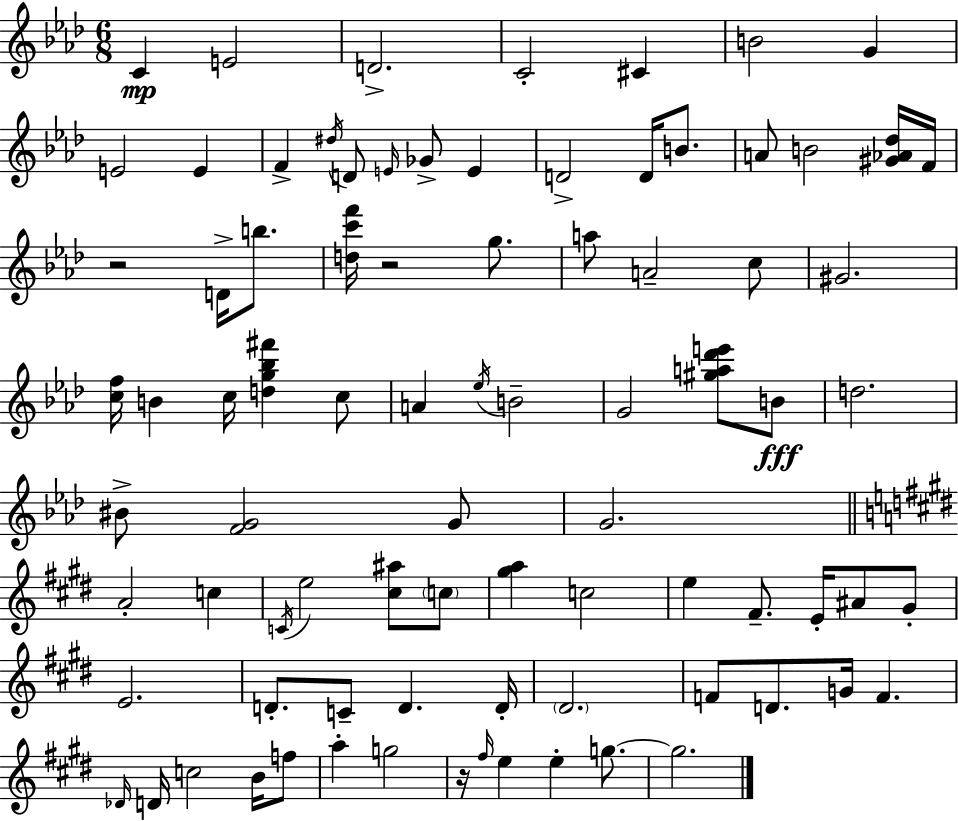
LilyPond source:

{
  \clef treble
  \numericTimeSignature
  \time 6/8
  \key aes \major
  c'4\mp e'2 | d'2.-> | c'2-. cis'4 | b'2 g'4 | \break e'2 e'4 | f'4-> \acciaccatura { dis''16 } d'8 \grace { e'16 } ges'8-> e'4 | d'2-> d'16 b'8. | a'8 b'2 <gis' aes' des''>16 f'16 | \break r2 d'16-> b''8. | <d'' c''' f'''>16 r2 g''8. | a''8 a'2-- c''8 | gis'2. | \break <c'' f''>16 b'4 c''16 <d'' g'' bes'' fis'''>4 c''8 | a'4 \acciaccatura { ees''16 } b'2-- | g'2 <gis'' a'' des''' e'''>8 b'8\fff | d''2. | \break bis'8-> <f' g'>2 g'8 | g'2. | \bar "||" \break \key e \major a'2-. c''4 | \acciaccatura { c'16 } e''2 <cis'' ais''>8 \parenthesize c''8 | <gis'' a''>4 c''2 | e''4 fis'8.-- e'16-. ais'8 gis'8-. | \break e'2. | d'8.-. c'8-- d'4. d'16-. | \parenthesize dis'2. | f'8 d'8. g'16 f'4. | \break \grace { des'16 } d'16 c''2 b'16 f''8 | a''4-. g''2 | r16 \grace { fis''16 } e''4 e''4-. g''8.~ | g''2. | \break \bar "|."
}